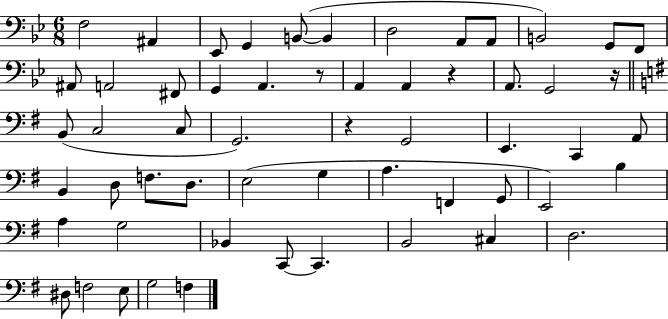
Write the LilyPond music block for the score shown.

{
  \clef bass
  \numericTimeSignature
  \time 6/8
  \key bes \major
  f2 ais,4 | ees,8 g,4 b,8~( b,4 | d2 a,8 a,8 | b,2) g,8 f,8 | \break ais,8 a,2 fis,8 | g,4 a,4. r8 | a,4 a,4 r4 | a,8. g,2 r16 | \break \bar "||" \break \key g \major b,8( c2 c8 | g,2.) | r4 g,2 | e,4. c,4 a,8 | \break b,4 d8 f8. d8. | e2( g4 | a4. f,4 g,8 | e,2) b4 | \break a4 g2 | bes,4 c,8~ c,4. | b,2 cis4 | d2. | \break dis8 f2 e8 | g2 f4 | \bar "|."
}